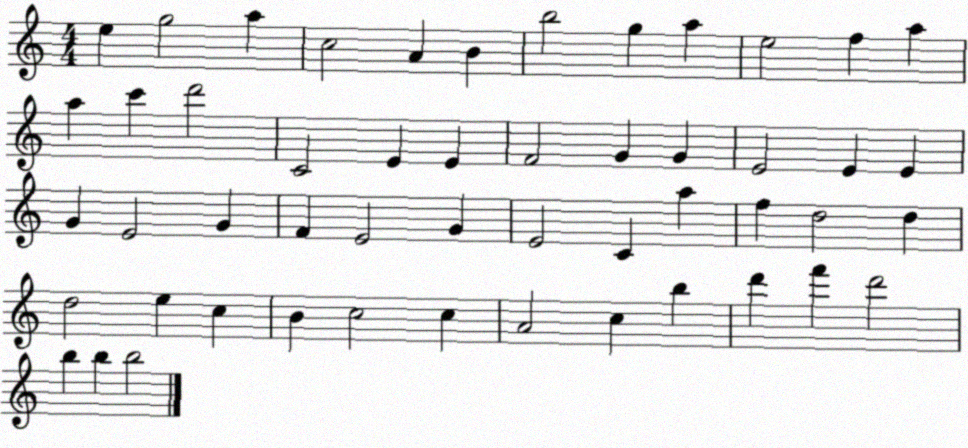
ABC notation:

X:1
T:
M:4/4
L:1/8
K:C
e2 g4 a2 | c4 A2 B2 | b4 g2 a2 | e4 f2 a2 |
a2 c'2 d'4 | C4 E2 E2 | F4 G2 G2 | E4 E2 E2 |
G2 E4 G2 | F2 E4 G2 | E4 C2 a2 | f2 d4 d2 |
d4 e2 c2 | B2 c4 c2 | A4 c2 b2 | d'2 f'2 d'4 |
b2 b2 b4 |]